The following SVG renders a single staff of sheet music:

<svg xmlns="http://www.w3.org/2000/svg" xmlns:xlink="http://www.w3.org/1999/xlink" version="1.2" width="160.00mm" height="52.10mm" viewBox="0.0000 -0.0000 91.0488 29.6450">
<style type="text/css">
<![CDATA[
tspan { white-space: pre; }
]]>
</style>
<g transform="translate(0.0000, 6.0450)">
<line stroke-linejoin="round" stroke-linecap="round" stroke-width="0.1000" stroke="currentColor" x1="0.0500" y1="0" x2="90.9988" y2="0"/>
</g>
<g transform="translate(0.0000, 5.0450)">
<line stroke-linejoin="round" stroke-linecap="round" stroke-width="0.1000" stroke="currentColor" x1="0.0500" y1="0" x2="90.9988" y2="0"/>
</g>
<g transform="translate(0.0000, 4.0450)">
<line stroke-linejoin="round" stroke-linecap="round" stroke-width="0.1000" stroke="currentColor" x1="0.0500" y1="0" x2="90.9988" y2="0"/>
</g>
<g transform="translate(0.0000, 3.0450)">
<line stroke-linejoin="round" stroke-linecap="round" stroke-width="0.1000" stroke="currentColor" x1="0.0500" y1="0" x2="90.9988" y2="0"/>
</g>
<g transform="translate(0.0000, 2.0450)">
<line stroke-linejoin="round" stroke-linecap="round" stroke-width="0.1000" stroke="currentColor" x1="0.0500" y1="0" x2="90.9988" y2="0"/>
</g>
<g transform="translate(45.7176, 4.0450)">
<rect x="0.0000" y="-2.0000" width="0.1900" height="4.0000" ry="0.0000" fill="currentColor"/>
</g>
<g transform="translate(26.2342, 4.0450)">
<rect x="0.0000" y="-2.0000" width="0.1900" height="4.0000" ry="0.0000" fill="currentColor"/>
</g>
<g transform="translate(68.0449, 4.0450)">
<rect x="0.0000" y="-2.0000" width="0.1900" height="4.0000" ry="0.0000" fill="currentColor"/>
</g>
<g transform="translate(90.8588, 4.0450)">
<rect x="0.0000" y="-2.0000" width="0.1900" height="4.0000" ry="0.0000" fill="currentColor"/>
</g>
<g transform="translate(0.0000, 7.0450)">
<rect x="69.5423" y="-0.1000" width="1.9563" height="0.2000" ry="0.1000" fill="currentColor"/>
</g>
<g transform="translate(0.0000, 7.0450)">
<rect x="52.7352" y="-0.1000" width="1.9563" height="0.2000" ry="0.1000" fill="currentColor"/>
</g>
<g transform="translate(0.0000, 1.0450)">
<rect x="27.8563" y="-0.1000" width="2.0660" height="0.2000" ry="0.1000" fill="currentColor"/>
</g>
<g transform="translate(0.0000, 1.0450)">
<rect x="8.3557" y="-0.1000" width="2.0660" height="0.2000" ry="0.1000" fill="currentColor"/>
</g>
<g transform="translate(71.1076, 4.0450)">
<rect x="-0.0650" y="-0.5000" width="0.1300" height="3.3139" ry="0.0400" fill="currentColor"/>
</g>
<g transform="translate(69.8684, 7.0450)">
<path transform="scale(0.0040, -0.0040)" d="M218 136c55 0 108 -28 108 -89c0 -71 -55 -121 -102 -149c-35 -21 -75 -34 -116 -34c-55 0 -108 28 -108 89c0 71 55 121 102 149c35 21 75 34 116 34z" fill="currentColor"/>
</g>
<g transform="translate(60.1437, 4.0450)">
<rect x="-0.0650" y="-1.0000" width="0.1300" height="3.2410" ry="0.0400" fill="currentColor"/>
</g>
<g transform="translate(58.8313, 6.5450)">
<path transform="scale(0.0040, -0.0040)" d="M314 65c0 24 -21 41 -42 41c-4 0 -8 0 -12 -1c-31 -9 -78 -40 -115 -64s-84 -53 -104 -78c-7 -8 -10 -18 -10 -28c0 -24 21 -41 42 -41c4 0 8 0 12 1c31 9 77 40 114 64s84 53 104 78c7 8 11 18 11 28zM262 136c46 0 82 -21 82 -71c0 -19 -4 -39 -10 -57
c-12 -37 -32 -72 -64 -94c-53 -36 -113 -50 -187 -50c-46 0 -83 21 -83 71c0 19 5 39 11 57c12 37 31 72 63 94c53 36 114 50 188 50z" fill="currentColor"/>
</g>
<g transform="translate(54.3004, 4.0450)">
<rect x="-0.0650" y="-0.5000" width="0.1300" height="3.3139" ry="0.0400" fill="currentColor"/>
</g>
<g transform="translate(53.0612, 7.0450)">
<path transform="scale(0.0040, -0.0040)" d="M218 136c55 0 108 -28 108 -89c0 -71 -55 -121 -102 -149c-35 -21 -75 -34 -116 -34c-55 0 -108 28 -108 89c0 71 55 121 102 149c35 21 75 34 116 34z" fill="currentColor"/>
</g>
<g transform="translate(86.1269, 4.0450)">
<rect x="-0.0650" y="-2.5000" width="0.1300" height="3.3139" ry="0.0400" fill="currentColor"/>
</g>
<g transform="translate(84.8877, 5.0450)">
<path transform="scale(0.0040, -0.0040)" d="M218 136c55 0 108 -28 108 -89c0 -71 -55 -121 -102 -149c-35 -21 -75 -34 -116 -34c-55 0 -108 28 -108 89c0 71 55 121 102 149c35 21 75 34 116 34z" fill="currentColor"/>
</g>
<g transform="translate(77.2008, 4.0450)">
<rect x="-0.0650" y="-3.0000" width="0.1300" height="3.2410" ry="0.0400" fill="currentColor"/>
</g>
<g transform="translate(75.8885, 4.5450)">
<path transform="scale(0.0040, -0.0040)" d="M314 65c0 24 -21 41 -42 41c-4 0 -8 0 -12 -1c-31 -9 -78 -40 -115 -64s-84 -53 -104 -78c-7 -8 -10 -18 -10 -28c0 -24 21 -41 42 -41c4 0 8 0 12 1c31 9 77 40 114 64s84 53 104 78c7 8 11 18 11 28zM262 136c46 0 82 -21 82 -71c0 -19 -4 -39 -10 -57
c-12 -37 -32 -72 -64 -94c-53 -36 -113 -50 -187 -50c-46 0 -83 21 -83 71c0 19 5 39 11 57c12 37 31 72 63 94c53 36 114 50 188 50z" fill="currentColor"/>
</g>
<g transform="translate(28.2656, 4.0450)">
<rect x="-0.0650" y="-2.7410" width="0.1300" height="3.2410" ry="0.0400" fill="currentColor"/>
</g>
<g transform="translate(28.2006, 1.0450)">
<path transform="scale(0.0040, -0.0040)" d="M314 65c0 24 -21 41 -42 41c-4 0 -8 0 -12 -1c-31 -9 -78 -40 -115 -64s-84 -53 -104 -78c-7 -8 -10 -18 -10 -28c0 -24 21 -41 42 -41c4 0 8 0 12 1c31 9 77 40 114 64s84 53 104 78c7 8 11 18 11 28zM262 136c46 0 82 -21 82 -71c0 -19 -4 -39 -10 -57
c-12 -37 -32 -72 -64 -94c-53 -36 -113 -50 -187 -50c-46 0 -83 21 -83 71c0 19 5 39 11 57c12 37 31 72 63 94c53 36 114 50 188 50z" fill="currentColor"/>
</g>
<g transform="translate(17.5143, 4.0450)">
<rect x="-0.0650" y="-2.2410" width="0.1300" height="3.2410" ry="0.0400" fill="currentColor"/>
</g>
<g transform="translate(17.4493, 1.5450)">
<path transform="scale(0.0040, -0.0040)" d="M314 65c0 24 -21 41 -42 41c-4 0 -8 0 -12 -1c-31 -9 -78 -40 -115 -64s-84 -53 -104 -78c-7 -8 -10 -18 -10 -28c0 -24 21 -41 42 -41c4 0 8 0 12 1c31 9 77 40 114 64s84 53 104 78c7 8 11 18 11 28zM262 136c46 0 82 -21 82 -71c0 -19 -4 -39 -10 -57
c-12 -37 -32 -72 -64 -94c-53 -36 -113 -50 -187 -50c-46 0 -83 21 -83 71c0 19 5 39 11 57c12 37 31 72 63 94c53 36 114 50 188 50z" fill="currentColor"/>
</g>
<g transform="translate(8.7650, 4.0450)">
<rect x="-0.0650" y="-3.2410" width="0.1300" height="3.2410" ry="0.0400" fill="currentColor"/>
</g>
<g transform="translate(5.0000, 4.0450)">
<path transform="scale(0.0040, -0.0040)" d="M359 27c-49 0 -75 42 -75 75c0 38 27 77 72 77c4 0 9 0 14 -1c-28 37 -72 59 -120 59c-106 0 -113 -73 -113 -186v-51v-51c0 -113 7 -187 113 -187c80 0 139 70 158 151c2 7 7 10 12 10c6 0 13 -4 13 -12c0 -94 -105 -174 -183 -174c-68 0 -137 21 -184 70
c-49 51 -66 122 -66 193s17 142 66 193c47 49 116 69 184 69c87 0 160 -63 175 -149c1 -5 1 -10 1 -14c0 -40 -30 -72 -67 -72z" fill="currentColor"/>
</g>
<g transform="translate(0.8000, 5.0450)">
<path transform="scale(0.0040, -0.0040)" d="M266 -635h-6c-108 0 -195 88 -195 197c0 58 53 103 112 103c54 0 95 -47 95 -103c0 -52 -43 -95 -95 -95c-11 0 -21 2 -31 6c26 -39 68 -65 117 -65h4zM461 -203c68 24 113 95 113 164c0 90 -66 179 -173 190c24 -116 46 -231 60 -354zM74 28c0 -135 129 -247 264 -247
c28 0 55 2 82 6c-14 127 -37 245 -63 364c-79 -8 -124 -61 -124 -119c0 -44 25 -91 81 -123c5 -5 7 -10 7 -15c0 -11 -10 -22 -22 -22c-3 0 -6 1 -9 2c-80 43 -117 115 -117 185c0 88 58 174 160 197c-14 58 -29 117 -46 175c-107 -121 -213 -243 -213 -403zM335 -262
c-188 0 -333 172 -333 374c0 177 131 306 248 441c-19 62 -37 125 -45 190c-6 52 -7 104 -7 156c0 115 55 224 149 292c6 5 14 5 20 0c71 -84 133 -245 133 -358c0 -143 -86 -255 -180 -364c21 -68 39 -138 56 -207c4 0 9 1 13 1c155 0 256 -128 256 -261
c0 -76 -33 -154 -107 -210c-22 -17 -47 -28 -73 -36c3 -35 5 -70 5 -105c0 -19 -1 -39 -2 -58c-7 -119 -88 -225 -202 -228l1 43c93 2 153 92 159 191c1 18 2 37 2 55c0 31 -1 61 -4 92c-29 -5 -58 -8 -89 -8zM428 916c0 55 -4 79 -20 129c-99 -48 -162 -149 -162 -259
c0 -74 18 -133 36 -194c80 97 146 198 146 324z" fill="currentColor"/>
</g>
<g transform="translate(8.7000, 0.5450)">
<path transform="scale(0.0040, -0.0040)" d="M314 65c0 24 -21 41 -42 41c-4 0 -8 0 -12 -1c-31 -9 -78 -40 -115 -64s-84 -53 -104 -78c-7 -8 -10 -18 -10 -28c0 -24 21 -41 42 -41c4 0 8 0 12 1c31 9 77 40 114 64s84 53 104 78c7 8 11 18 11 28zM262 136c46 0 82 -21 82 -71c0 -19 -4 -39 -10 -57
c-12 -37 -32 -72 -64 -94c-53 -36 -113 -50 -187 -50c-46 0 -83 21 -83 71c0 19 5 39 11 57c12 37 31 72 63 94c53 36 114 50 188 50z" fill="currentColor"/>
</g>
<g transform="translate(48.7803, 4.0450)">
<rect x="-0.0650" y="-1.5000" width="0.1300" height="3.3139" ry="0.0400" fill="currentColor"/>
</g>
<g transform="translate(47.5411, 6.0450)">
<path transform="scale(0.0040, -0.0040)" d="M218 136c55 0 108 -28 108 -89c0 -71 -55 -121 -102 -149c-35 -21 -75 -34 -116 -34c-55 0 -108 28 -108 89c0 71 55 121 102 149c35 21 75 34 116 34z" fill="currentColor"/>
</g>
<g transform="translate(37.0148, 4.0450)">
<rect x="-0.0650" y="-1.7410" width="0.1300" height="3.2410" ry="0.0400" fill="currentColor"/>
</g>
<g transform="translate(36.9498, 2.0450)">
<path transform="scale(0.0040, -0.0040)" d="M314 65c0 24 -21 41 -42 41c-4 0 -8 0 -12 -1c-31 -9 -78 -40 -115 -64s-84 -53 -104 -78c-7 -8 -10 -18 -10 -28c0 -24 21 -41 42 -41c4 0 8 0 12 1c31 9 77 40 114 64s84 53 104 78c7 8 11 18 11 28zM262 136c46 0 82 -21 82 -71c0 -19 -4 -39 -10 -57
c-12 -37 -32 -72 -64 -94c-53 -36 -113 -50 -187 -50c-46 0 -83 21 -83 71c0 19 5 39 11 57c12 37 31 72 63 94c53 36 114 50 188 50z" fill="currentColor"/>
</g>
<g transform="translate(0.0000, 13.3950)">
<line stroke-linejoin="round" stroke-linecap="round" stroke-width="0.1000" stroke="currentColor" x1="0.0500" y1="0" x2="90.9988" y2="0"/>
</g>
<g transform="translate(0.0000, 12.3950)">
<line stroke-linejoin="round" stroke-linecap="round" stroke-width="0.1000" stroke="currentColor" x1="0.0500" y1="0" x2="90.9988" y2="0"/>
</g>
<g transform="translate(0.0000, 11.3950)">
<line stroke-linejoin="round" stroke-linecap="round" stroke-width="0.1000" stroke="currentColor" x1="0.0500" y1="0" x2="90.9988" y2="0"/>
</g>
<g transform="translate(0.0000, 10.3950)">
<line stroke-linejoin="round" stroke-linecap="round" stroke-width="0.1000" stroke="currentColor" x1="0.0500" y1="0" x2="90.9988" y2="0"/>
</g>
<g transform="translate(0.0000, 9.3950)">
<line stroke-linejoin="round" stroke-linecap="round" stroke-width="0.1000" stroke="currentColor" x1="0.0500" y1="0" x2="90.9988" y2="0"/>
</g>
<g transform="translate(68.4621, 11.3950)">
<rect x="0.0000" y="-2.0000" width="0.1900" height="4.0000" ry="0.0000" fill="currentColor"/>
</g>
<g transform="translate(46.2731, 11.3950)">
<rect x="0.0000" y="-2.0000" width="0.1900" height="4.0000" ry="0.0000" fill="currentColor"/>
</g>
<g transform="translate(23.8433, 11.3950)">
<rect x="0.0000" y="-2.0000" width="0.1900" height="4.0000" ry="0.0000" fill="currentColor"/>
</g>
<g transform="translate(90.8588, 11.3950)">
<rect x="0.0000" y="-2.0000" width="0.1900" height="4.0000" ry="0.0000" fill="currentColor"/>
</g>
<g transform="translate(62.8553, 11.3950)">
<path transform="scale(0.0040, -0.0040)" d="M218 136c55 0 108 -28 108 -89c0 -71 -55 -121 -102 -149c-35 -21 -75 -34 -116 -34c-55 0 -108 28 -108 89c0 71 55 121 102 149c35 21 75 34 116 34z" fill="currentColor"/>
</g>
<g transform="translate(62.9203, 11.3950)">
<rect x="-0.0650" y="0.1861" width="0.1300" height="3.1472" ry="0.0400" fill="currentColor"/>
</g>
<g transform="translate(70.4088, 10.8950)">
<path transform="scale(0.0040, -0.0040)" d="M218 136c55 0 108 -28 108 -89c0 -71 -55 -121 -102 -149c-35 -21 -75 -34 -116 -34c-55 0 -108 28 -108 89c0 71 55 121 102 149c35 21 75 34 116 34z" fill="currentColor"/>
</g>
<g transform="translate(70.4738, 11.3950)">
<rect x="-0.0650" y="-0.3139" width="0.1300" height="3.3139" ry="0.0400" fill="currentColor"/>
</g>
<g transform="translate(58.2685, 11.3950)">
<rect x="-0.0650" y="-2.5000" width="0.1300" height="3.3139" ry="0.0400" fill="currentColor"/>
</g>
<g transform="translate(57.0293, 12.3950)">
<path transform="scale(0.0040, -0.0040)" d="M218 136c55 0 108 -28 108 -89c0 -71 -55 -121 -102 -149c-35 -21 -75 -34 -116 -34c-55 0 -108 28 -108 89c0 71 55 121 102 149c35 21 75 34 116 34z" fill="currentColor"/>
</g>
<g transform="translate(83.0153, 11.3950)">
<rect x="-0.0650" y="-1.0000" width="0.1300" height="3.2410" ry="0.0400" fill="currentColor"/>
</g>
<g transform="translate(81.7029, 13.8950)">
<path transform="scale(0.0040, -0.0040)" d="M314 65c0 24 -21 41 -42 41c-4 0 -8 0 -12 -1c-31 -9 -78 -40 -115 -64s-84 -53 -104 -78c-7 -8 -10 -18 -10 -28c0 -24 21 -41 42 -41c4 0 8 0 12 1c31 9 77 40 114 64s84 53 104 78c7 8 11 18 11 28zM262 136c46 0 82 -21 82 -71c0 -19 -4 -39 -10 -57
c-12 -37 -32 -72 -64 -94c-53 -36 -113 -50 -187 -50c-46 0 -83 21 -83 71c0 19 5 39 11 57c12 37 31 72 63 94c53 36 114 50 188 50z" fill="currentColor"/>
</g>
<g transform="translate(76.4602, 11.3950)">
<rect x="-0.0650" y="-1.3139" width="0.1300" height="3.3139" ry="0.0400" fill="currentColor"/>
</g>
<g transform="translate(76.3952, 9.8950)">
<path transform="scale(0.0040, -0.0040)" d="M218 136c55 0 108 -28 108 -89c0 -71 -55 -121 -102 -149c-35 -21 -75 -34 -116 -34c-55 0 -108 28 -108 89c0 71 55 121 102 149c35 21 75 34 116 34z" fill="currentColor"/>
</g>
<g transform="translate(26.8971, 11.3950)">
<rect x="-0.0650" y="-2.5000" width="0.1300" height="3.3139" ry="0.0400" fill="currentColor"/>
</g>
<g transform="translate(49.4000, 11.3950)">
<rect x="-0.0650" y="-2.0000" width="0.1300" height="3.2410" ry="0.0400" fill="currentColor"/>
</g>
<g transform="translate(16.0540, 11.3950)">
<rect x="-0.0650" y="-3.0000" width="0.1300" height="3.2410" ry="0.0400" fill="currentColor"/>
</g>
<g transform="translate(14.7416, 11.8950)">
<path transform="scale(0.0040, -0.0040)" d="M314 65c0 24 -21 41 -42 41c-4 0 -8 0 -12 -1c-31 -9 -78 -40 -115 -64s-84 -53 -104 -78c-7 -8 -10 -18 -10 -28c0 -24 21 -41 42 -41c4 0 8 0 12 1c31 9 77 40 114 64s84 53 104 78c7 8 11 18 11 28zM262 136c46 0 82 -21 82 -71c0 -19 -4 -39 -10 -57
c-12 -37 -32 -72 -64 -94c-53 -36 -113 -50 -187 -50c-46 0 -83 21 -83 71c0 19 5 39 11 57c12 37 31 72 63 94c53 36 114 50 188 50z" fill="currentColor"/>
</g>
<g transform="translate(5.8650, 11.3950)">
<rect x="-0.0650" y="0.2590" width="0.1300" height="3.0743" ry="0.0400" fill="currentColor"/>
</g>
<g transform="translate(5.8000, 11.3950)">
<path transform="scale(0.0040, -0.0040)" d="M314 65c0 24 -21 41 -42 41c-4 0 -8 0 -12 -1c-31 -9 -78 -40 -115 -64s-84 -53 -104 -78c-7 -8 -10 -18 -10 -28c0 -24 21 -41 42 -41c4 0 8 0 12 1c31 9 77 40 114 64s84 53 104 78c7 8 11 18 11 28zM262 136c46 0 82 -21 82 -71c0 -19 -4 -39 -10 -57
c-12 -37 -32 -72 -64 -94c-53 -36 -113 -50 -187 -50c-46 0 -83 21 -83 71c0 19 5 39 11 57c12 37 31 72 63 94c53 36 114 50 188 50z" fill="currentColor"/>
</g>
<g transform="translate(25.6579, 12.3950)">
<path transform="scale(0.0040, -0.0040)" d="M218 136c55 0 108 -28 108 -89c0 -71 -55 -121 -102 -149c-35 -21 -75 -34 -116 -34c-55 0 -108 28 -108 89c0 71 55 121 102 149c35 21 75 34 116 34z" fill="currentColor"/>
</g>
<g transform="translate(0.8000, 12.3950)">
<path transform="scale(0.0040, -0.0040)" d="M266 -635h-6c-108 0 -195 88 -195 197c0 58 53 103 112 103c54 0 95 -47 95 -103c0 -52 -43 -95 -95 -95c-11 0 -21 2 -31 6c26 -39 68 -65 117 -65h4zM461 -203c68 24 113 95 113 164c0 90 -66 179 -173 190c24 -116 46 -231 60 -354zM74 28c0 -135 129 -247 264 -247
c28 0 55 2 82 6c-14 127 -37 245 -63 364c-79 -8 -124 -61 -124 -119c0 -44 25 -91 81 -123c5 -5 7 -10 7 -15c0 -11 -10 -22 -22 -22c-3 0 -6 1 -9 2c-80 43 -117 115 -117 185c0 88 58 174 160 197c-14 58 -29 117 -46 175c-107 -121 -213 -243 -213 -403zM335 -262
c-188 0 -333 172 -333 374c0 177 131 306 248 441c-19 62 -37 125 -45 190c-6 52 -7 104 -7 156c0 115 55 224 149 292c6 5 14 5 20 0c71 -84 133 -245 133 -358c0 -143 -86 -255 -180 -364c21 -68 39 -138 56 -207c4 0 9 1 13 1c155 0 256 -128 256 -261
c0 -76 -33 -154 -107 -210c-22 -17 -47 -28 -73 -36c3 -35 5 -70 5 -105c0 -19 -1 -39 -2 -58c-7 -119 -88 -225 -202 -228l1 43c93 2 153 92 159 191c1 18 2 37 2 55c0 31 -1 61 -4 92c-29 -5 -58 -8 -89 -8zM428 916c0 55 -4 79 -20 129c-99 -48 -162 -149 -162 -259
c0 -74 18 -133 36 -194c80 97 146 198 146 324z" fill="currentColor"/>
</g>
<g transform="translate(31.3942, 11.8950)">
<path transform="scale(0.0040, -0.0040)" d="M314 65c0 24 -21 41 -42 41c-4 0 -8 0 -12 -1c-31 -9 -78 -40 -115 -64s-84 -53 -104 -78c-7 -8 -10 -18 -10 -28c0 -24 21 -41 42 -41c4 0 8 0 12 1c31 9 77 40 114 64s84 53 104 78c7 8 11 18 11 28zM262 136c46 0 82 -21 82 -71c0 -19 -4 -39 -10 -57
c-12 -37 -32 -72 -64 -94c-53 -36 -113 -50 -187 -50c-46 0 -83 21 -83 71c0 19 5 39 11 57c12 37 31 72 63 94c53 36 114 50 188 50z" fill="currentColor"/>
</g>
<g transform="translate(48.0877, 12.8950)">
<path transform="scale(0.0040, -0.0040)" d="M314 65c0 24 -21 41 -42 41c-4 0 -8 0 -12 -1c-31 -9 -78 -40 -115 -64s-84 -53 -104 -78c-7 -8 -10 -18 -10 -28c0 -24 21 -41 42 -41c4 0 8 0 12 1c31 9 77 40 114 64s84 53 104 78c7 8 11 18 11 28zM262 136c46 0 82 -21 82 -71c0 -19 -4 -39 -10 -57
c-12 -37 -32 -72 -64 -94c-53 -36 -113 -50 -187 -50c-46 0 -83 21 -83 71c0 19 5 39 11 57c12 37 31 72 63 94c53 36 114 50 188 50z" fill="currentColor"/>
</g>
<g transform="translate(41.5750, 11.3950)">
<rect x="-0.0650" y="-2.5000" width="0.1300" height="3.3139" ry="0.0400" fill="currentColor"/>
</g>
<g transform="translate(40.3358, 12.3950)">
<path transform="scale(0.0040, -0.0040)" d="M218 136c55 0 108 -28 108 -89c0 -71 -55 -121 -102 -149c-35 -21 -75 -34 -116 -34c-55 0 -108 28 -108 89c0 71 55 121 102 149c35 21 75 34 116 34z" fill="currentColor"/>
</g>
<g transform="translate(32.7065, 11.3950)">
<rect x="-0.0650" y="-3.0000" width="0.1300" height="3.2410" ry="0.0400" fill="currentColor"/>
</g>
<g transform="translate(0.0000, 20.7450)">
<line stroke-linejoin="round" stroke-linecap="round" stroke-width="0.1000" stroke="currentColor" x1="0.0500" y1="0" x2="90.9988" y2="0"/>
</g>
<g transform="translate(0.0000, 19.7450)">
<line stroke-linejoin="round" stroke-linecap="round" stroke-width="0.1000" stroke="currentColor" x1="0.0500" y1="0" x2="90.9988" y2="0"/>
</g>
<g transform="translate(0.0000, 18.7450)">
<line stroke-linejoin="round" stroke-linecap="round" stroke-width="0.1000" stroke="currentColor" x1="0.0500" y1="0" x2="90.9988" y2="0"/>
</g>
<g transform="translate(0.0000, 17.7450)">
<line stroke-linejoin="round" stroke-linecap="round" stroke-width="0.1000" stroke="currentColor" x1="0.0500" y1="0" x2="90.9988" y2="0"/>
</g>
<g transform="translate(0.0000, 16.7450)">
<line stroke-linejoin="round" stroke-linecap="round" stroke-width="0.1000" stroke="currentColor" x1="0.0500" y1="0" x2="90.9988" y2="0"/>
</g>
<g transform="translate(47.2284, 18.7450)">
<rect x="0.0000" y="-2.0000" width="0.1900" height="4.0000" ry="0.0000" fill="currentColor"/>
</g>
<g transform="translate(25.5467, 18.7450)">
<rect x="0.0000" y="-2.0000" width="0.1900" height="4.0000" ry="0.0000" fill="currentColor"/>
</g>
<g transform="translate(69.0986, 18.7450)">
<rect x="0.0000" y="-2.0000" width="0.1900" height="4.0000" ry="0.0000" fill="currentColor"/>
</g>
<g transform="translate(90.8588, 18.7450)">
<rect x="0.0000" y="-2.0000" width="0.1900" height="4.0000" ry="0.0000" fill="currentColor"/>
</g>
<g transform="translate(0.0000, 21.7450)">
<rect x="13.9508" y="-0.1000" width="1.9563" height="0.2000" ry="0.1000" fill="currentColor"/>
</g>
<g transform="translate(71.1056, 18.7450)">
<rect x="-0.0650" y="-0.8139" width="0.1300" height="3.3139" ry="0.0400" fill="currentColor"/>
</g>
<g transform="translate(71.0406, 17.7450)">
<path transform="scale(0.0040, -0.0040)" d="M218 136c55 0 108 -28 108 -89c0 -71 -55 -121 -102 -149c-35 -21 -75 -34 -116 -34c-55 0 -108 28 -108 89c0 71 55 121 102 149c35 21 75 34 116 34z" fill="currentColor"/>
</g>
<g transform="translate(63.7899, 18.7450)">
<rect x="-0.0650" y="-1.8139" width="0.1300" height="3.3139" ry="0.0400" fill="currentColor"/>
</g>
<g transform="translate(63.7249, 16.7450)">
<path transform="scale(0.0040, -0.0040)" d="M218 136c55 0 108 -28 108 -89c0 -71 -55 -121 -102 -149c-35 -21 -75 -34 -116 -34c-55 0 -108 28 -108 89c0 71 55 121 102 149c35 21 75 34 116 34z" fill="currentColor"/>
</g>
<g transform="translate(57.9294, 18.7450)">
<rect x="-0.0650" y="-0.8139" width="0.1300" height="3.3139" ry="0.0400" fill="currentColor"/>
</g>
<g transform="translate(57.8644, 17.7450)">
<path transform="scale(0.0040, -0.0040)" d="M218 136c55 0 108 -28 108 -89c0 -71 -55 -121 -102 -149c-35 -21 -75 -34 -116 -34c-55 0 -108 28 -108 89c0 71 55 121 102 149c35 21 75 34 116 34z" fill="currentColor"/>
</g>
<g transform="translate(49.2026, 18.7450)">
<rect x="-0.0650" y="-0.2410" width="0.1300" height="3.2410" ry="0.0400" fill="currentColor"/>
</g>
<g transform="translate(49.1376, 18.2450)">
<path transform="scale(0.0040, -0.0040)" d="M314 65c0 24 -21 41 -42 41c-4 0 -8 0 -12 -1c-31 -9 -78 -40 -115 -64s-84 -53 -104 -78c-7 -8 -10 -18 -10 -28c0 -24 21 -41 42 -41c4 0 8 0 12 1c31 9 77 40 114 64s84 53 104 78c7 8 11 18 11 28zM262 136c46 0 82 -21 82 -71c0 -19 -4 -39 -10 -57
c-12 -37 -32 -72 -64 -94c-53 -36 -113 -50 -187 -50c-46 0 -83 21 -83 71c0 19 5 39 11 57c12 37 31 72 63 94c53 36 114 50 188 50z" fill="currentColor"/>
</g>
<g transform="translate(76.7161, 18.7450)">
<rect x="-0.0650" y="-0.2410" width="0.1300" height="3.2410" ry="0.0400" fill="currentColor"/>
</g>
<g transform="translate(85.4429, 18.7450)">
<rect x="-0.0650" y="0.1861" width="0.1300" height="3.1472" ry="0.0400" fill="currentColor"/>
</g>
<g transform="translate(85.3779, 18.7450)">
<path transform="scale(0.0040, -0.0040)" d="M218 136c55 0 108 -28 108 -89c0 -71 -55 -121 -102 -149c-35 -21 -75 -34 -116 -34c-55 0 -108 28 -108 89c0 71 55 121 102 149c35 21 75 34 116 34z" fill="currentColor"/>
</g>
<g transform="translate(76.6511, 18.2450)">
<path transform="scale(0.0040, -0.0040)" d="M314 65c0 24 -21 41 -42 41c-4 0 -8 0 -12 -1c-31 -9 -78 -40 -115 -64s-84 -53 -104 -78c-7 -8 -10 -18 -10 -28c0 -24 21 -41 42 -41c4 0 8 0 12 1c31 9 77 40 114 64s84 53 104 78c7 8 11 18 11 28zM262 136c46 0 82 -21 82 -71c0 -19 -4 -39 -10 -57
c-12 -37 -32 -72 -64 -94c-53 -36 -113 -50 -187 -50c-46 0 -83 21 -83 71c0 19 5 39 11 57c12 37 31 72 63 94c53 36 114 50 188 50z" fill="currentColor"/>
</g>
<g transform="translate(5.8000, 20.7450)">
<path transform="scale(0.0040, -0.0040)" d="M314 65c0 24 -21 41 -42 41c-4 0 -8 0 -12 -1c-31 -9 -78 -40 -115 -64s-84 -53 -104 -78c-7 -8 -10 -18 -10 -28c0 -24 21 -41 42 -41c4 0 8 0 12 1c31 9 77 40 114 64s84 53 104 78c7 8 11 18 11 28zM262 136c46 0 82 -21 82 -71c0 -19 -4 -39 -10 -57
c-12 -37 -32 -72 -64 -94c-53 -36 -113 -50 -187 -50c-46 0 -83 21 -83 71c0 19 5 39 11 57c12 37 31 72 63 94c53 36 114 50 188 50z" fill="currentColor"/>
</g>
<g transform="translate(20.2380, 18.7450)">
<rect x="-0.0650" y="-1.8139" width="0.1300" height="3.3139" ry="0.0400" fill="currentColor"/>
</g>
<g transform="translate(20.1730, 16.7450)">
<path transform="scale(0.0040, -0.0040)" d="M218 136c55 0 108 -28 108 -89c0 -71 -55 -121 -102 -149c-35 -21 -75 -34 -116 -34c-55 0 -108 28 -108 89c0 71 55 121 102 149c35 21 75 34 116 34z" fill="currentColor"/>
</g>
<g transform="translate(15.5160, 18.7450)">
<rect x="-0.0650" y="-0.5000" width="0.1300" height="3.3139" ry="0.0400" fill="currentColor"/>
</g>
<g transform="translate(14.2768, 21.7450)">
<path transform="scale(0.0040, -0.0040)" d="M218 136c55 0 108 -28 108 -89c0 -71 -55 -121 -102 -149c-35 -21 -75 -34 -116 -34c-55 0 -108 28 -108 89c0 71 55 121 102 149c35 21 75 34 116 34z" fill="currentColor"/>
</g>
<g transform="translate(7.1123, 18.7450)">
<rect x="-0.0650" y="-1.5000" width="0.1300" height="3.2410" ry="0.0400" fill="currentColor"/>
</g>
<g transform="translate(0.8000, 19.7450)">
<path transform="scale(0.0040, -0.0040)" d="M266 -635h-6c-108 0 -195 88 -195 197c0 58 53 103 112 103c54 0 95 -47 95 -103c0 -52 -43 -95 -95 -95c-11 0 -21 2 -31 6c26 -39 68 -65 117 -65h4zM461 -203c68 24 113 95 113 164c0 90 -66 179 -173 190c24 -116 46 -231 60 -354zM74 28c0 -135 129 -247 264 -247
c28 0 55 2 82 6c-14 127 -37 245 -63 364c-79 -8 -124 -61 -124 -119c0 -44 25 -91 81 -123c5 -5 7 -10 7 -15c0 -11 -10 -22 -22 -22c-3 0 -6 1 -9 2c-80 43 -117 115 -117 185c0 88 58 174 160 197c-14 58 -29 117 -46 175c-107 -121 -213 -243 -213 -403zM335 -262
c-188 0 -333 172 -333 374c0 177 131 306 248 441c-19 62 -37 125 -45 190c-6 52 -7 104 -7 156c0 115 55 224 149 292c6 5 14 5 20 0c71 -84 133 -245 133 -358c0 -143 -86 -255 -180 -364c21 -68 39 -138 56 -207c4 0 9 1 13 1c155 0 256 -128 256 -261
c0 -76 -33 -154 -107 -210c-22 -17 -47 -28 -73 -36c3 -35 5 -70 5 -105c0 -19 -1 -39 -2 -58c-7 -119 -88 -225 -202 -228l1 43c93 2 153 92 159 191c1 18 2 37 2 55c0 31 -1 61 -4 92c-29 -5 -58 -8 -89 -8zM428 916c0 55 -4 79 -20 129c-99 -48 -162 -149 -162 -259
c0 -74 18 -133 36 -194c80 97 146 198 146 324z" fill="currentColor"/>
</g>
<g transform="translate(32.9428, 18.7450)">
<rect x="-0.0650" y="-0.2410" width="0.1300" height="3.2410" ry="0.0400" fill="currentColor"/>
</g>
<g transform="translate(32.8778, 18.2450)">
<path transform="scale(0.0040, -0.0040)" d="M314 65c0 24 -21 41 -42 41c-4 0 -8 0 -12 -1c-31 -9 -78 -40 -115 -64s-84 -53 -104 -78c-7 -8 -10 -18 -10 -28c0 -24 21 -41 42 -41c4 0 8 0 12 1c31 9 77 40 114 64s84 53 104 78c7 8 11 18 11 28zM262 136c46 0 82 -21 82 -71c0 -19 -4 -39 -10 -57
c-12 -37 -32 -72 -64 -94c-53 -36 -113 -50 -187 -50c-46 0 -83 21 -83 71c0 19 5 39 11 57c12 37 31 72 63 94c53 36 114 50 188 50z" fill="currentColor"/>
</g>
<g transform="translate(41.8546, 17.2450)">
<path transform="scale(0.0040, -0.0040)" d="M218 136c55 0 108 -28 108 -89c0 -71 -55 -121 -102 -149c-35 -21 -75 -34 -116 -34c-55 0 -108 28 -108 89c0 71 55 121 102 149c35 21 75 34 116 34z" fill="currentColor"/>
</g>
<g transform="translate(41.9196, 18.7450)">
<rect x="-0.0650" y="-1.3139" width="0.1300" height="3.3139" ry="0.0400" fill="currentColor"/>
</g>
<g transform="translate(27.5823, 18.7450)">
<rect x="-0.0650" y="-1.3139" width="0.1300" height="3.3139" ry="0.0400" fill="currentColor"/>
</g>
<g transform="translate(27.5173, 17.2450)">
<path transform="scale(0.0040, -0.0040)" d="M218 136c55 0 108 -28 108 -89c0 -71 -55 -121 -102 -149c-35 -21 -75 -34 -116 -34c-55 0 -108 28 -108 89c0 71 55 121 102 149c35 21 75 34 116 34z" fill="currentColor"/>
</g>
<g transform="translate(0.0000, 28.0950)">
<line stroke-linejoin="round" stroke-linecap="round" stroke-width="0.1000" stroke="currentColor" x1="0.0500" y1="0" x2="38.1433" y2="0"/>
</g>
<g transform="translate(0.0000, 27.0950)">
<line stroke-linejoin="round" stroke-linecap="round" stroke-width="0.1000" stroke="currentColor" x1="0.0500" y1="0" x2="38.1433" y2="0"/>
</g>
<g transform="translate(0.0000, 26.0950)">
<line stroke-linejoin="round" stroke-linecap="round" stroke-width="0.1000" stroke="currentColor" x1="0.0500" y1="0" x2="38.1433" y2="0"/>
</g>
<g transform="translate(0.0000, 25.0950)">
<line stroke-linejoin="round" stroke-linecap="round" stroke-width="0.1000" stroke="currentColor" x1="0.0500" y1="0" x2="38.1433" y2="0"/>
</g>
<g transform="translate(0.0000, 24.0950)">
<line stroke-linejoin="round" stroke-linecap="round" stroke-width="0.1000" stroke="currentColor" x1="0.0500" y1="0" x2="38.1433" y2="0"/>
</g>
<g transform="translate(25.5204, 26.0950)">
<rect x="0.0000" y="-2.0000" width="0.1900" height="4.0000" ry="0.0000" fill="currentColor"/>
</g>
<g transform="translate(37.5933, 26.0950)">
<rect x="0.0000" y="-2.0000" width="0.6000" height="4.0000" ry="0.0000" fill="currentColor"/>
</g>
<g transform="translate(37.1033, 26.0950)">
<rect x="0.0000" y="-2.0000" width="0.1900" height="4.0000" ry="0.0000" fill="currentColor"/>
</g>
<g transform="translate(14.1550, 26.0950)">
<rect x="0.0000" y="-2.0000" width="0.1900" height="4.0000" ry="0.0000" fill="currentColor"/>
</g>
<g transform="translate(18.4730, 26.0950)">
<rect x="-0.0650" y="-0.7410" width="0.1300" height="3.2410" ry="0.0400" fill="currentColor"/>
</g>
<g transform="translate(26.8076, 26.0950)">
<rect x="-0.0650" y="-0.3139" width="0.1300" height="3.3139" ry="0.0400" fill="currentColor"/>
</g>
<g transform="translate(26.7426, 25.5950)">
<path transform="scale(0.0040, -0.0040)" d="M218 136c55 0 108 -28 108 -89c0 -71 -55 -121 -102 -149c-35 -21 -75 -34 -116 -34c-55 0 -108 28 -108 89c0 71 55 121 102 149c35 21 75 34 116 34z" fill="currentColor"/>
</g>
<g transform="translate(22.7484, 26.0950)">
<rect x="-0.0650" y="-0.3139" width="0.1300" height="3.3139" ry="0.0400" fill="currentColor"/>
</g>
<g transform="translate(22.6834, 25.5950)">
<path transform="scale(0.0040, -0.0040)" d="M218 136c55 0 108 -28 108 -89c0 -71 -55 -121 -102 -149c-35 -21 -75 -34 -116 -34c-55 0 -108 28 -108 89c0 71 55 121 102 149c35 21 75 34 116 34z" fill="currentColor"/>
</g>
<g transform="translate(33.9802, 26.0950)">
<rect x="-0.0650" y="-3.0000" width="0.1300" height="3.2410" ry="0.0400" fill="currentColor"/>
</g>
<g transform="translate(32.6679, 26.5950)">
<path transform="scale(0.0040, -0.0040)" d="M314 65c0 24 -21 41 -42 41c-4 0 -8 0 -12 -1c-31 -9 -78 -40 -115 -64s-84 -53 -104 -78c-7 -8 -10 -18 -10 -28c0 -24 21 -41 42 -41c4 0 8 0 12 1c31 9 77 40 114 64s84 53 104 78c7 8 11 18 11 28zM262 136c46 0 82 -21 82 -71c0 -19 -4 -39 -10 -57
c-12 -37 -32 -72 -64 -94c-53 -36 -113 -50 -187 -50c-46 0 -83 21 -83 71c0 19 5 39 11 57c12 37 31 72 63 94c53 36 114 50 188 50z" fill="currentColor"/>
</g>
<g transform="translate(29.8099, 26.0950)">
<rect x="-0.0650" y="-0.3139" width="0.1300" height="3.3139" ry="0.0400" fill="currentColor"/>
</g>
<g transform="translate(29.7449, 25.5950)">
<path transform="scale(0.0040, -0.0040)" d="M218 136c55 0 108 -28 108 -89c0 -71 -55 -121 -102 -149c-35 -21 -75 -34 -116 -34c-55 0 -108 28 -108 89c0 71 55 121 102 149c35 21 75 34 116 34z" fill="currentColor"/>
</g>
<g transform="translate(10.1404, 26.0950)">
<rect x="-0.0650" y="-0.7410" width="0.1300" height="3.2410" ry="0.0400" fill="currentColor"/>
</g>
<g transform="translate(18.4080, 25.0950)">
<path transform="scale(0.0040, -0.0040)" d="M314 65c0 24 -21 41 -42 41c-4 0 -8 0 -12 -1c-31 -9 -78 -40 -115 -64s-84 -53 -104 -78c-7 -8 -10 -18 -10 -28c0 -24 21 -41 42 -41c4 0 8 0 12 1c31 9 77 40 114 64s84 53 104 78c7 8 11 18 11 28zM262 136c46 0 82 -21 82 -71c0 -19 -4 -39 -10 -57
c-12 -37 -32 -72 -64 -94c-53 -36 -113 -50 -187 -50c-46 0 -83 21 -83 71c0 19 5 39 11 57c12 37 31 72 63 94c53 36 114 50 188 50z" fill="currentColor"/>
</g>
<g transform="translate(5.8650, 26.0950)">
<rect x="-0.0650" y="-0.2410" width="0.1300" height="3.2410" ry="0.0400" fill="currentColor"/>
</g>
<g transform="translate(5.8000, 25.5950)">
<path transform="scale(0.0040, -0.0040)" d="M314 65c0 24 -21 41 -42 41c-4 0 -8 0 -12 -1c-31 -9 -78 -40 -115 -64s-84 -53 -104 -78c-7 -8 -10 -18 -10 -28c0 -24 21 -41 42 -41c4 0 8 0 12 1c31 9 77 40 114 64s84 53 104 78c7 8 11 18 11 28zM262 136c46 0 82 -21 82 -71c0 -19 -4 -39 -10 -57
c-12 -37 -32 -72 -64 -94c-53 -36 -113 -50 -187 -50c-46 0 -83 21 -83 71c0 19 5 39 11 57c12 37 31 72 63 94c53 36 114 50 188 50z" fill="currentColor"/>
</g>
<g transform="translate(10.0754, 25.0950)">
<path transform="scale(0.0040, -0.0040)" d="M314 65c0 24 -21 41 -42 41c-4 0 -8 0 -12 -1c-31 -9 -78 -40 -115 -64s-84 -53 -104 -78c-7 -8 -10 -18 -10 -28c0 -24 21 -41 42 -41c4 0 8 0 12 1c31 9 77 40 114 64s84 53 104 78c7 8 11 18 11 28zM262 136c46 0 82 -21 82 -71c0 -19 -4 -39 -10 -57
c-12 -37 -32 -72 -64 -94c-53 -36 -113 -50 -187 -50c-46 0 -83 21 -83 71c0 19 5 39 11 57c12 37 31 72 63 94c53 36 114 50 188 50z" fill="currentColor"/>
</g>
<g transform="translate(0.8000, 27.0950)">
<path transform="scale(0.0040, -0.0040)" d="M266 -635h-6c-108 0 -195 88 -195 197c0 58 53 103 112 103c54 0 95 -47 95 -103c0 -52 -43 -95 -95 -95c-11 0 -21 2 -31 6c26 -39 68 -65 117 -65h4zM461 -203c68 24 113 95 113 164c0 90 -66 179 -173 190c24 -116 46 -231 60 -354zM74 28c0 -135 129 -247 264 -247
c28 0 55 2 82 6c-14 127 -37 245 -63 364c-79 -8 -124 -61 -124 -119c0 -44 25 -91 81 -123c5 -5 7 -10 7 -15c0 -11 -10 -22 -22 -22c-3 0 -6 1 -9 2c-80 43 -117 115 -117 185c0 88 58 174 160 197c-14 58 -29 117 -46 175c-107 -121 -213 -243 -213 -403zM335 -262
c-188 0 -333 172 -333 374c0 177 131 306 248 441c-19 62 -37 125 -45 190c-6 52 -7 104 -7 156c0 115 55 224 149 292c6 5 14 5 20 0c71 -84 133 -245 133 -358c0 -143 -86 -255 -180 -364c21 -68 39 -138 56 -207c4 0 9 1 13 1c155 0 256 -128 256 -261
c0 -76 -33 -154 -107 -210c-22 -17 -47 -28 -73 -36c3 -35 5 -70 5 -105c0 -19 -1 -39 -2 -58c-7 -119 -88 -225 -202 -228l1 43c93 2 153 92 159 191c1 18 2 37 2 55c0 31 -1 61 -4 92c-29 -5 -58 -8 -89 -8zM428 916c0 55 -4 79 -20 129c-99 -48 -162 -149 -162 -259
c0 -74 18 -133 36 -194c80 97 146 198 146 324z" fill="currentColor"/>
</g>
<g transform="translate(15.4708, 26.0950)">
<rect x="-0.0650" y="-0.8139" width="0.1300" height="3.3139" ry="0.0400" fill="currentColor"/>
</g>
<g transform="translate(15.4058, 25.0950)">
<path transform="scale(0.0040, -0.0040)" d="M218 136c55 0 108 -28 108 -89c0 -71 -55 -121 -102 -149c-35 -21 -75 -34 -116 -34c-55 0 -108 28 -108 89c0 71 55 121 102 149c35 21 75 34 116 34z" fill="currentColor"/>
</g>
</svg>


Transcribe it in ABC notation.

X:1
T:
M:C
L:1/8
K:C
b4 g4 | a4 f4 | E2 C2 D4 | C2 A4 G2 |
B4 A4 | G2 A4 G2 | F4 G2 B2 | c2 e2 D4 |
E4 C2 f2 | e2 c4 e2 | c4 d2 f2 | d2 c4 B2 |
c4 d4 | d2 d4 c2 | c2 c2 A4 |]